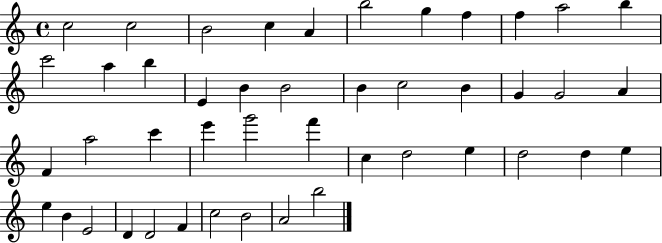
C5/h C5/h B4/h C5/q A4/q B5/h G5/q F5/q F5/q A5/h B5/q C6/h A5/q B5/q E4/q B4/q B4/h B4/q C5/h B4/q G4/q G4/h A4/q F4/q A5/h C6/q E6/q G6/h F6/q C5/q D5/h E5/q D5/h D5/q E5/q E5/q B4/q E4/h D4/q D4/h F4/q C5/h B4/h A4/h B5/h